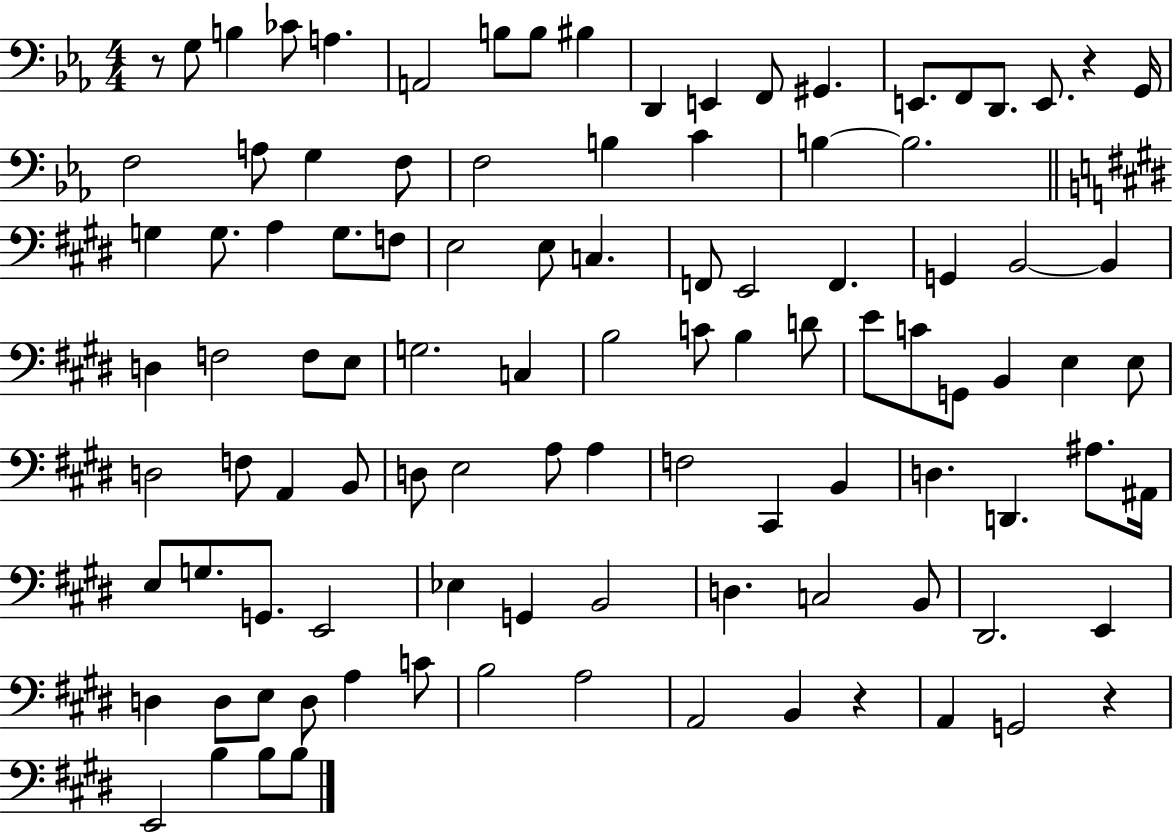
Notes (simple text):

R/e G3/e B3/q Cb4/e A3/q. A2/h B3/e B3/e B#3/q D2/q E2/q F2/e G#2/q. E2/e. F2/e D2/e. E2/e. R/q G2/s F3/h A3/e G3/q F3/e F3/h B3/q C4/q B3/q B3/h. G3/q G3/e. A3/q G3/e. F3/e E3/h E3/e C3/q. F2/e E2/h F2/q. G2/q B2/h B2/q D3/q F3/h F3/e E3/e G3/h. C3/q B3/h C4/e B3/q D4/e E4/e C4/e G2/e B2/q E3/q E3/e D3/h F3/e A2/q B2/e D3/e E3/h A3/e A3/q F3/h C#2/q B2/q D3/q. D2/q. A#3/e. A#2/s E3/e G3/e. G2/e. E2/h Eb3/q G2/q B2/h D3/q. C3/h B2/e D#2/h. E2/q D3/q D3/e E3/e D3/e A3/q C4/e B3/h A3/h A2/h B2/q R/q A2/q G2/h R/q E2/h B3/q B3/e B3/e